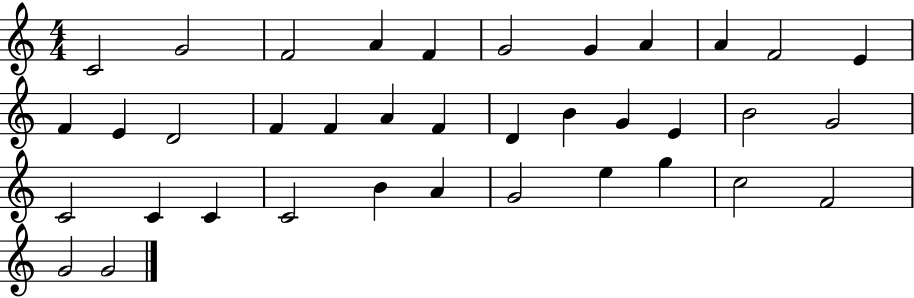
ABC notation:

X:1
T:
M:4/4
L:1/8
K:C
C4 G4 | F4 A2 F2 | G4 G2 A2 | A2 F4 E2 |
F2 E2 D4 | F2 F2 A2 F2 | D2 B2 G2 E2 | B4 G4 |
C4 C2 C2 | C4 B2 A2 | G4 e2 g2 | c4 F4 |
G4 G4 |]